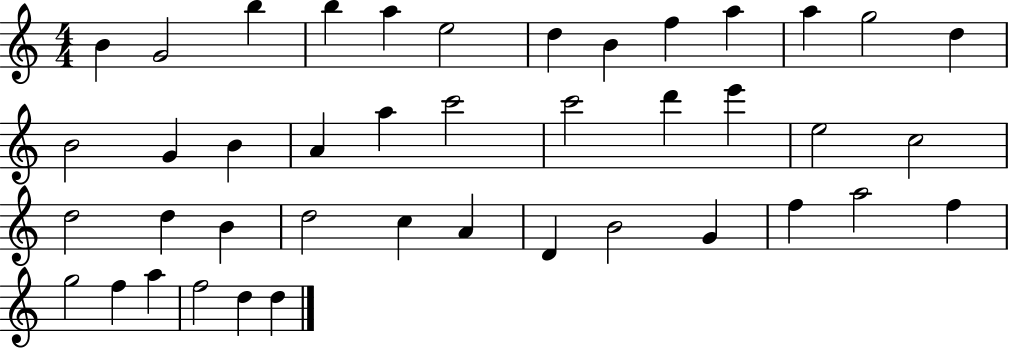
{
  \clef treble
  \numericTimeSignature
  \time 4/4
  \key c \major
  b'4 g'2 b''4 | b''4 a''4 e''2 | d''4 b'4 f''4 a''4 | a''4 g''2 d''4 | \break b'2 g'4 b'4 | a'4 a''4 c'''2 | c'''2 d'''4 e'''4 | e''2 c''2 | \break d''2 d''4 b'4 | d''2 c''4 a'4 | d'4 b'2 g'4 | f''4 a''2 f''4 | \break g''2 f''4 a''4 | f''2 d''4 d''4 | \bar "|."
}